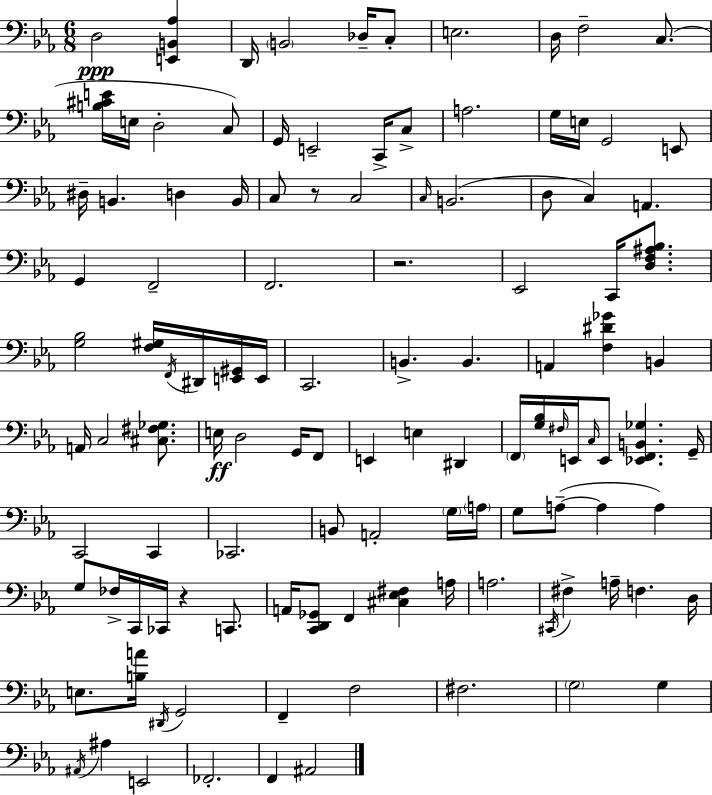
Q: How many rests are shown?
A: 3